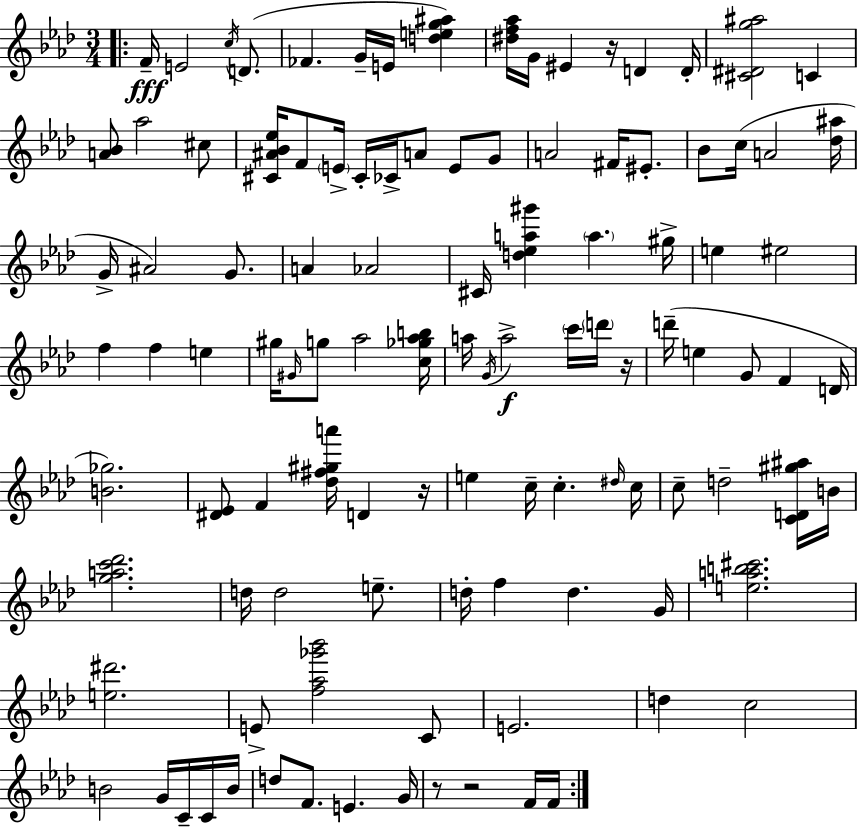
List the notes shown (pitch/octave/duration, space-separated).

F4/s E4/h {C5/s} D4/e. Fb4/q. G4/s E4/s [D5,E5,G5,A#5]/q [D#5,F5,Ab5]/s G4/s E#4/q R/s D4/q D4/s [C#4,D#4,G5,A#5]/h C4/q [A4,Bb4]/e Ab5/h C#5/e [C#4,A#4,Bb4,Eb5]/s F4/e E4/s C#4/s Cb4/s A4/e E4/e G4/e A4/h F#4/s E#4/e. Bb4/e C5/s A4/h [Db5,A#5]/s G4/s A#4/h G4/e. A4/q Ab4/h C#4/s [D5,Eb5,A5,G#6]/q A5/q. G#5/s E5/q E#5/h F5/q F5/q E5/q G#5/s {G#4/s} G5/e Ab5/h [C5,Gb5,Ab5,B5]/s A5/s {G4/s} A5/h C6/s D6/s R/s D6/s E5/q G4/e F4/q D4/s [B4,Gb5]/h. [D#4,Eb4]/e F4/q [Db5,F#5,G#5,A6]/s D4/q R/s E5/q C5/s C5/q. {D#5/s} C5/s C5/e D5/h [C4,D4,G#5,A#5]/s B4/s [G5,A5,C6,Db6]/h. D5/s D5/h E5/e. D5/s F5/q D5/q. G4/s [E5,A5,B5,C#6]/h. [E5,D#6]/h. E4/e [F5,Ab5,Gb6,Bb6]/h C4/e E4/h. D5/q C5/h B4/h G4/s C4/s C4/s B4/s D5/e F4/e. E4/q. G4/s R/e R/h F4/s F4/s